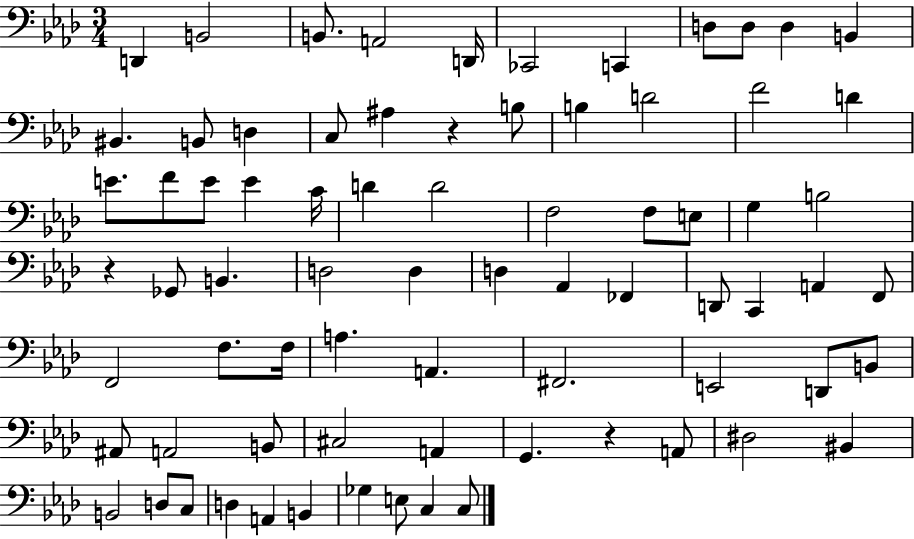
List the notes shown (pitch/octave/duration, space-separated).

D2/q B2/h B2/e. A2/h D2/s Cb2/h C2/q D3/e D3/e D3/q B2/q B#2/q. B2/e D3/q C3/e A#3/q R/q B3/e B3/q D4/h F4/h D4/q E4/e. F4/e E4/e E4/q C4/s D4/q D4/h F3/h F3/e E3/e G3/q B3/h R/q Gb2/e B2/q. D3/h D3/q D3/q Ab2/q Fb2/q D2/e C2/q A2/q F2/e F2/h F3/e. F3/s A3/q. A2/q. F#2/h. E2/h D2/e B2/e A#2/e A2/h B2/e C#3/h A2/q G2/q. R/q A2/e D#3/h B#2/q B2/h D3/e C3/e D3/q A2/q B2/q Gb3/q E3/e C3/q C3/e